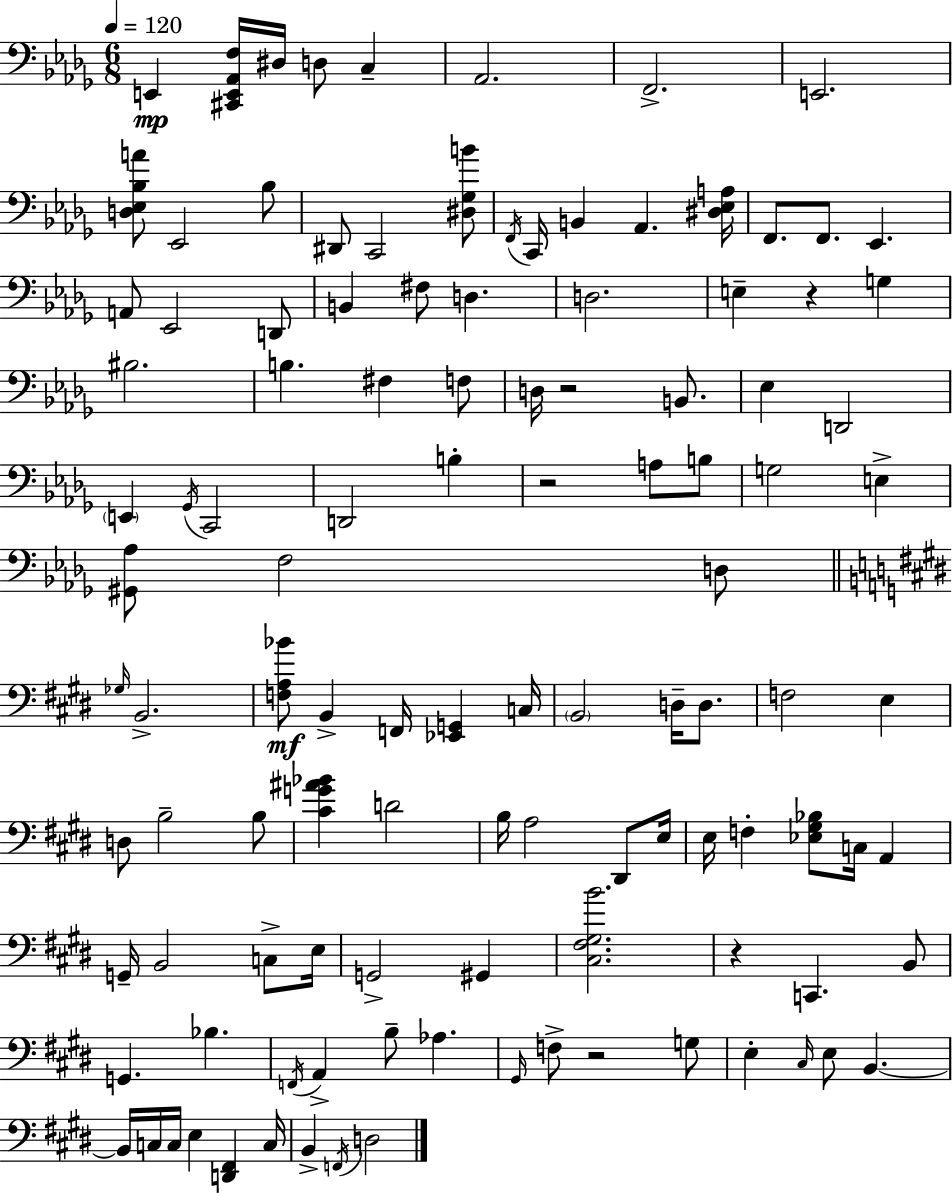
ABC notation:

X:1
T:
M:6/8
L:1/8
Q:1/4=120
K:Bbm clef=bass
!mp!=E,,2 [^C,,=E,,A,,F,]/2 ^D,/2 =D, !tenuto!=C,2 | A,,6 | !accent!F,,6 | =E,,6 |
[=D,E,B,=A] E,,4 B, | ^D,, C,,4 [^D,G,=B] | {/F,,/2} C,,/2 =B,,2 A,,3 [^D,E,=A,]/2 | F,,3/2 F,,3/2 E,,3 |
=A,, E,,4 =D,, | =B,,2 ^F, =D,3 | =D,6 | !tenuto!=E,2 z2 =G,2 |
^B,6 | =B,3 ^F,2 =F, | =D,/2 z4 =B,,3/2 | E,2 =D,,4 |
=E,,2 {/G,,/2} C,,4 | =D,,4 .=B,2 | z4 =A, =B, | =G,4 !accent!=E,2 |
[^G,,A,] F,4 =D, ||
K:E clef=bass
{_G,/2} !accent!B,,6 | !mf![=F,A,_B] !accent!=B,,2 =F,,/2 [_E,,=G,,]2 =C,/2 | B,,4 !tenuto!=D,/2 =D,3/2 | =F,4 E,2 |
=D, !tenuto!B,4 B, | [C=G^A_B]2 =D4 | B,/2 A,4 D,, E,/2 | E,/2 .=F,2 [_E,G,_B,] =C,/2 A,,2 |
!tenuto!=G,,/2 B,,4 !accent!=C, E,/2 | !accent!=G,,4 ^G,,2 | [C,F,G,B]6 | z2 =C,,3 B,, |
=G,,3 _B,3 | {/=F,,/2} !accent!A,,2 !tenuto!B, _A,3 | {G,,/2} !accent!=F, z4 =G, | .E,2 {C,/2} E, B,,3- |
B,,/2 =C,/2 =C,/2 E,2 [=D,,F,,]2 =C,/2 | !accent!B,,2 {/=F,,/2} =D,4 |]